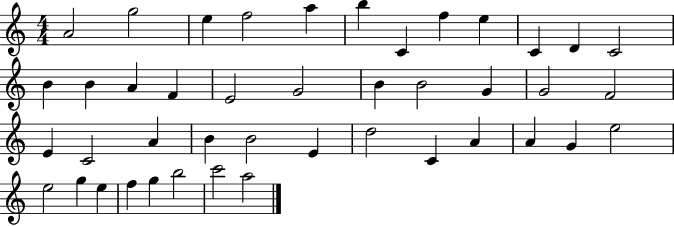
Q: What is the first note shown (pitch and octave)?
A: A4